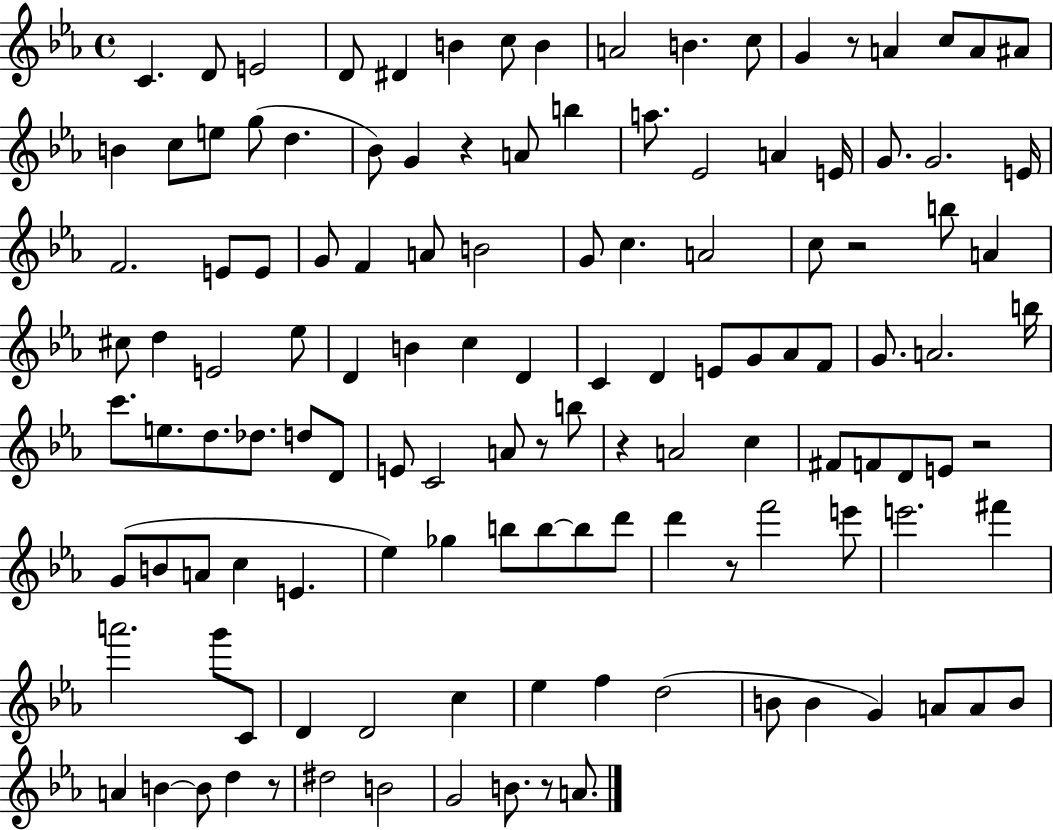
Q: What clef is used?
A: treble